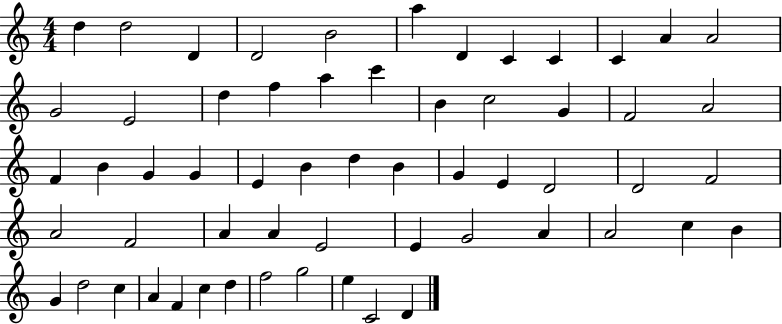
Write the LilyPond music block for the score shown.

{
  \clef treble
  \numericTimeSignature
  \time 4/4
  \key c \major
  d''4 d''2 d'4 | d'2 b'2 | a''4 d'4 c'4 c'4 | c'4 a'4 a'2 | \break g'2 e'2 | d''4 f''4 a''4 c'''4 | b'4 c''2 g'4 | f'2 a'2 | \break f'4 b'4 g'4 g'4 | e'4 b'4 d''4 b'4 | g'4 e'4 d'2 | d'2 f'2 | \break a'2 f'2 | a'4 a'4 e'2 | e'4 g'2 a'4 | a'2 c''4 b'4 | \break g'4 d''2 c''4 | a'4 f'4 c''4 d''4 | f''2 g''2 | e''4 c'2 d'4 | \break \bar "|."
}